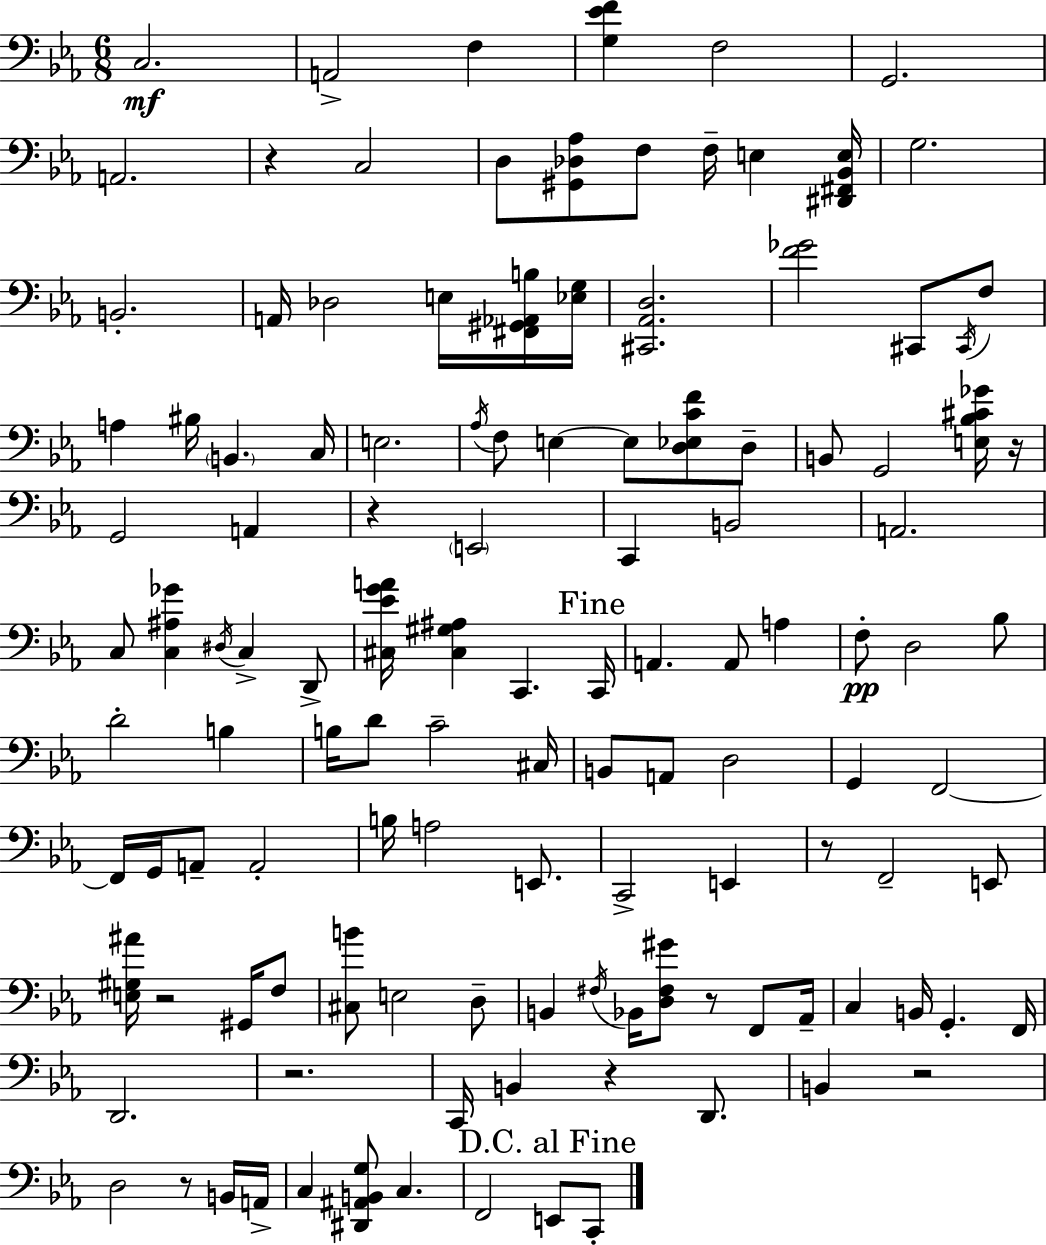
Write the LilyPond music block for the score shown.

{
  \clef bass
  \numericTimeSignature
  \time 6/8
  \key ees \major
  c2.\mf | a,2-> f4 | <g ees' f'>4 f2 | g,2. | \break a,2. | r4 c2 | d8 <gis, des aes>8 f8 f16-- e4 <dis, fis, bes, e>16 | g2. | \break b,2.-. | a,16 des2 e16 <fis, gis, aes, b>16 <ees g>16 | <cis, aes, d>2. | <f' ges'>2 cis,8 \acciaccatura { cis,16 } f8 | \break a4 bis16 \parenthesize b,4. c16 | e2. | \acciaccatura { aes16 } f8 e4~ e8 <d ees c' f'>8 d8-- | b,8 g,2 <e bes cis' ges'>16 r16 | \break g,2 a,4 | r4 \parenthesize e,2 | c,4 b,2 | a,2. | \break c8 <c ais ges'>4 \acciaccatura { dis16 } c4-> d,8-> | <cis ees' g' a'>16 <cis gis ais>4 c,4. c,16 | \once \override Score.RehearsalMark.break-visibility = #begin-of-line-invisible \once \override Score.RehearsalMark.self-alignment-X = #RIGHT \mark "Fine" a,4. a,8 a4 | f8-.\pp d2 bes8 | \break d'2-. b4 | b16 d'8 c'2-- cis16 | b,8 a,8 d2 | g,4 f,2~ | \break f,16 g,16 a,8-- a,2-. | b16 a2 e,8. | c,2-> e,4 | r8 f,2-- e,8 | \break <e gis ais'>16 r2 gis,16 f8 | <cis b'>8 e2 d8-- | b,4 \acciaccatura { fis16 } bes,16 <d fis gis'>8 r8 f,8 aes,16-- | c4 b,16 g,4.-. f,16 | \break d,2. | r2. | c,16 b,4 r4 d,8. | b,4 r2 | \break d2 r8 b,16 a,16-> | c4 <dis, ais, b, g>8 c4. | f,2 e,8 c,8-. | \once \override Score.RehearsalMark.break-visibility = #begin-of-line-invisible \once \override Score.RehearsalMark.self-alignment-X = #RIGHT \mark "D.C. al Fine" \bar "|."
}